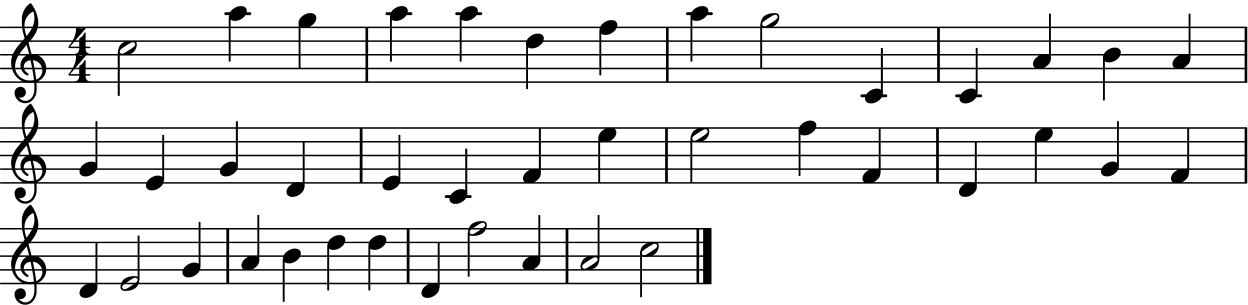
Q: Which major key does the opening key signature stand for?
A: C major